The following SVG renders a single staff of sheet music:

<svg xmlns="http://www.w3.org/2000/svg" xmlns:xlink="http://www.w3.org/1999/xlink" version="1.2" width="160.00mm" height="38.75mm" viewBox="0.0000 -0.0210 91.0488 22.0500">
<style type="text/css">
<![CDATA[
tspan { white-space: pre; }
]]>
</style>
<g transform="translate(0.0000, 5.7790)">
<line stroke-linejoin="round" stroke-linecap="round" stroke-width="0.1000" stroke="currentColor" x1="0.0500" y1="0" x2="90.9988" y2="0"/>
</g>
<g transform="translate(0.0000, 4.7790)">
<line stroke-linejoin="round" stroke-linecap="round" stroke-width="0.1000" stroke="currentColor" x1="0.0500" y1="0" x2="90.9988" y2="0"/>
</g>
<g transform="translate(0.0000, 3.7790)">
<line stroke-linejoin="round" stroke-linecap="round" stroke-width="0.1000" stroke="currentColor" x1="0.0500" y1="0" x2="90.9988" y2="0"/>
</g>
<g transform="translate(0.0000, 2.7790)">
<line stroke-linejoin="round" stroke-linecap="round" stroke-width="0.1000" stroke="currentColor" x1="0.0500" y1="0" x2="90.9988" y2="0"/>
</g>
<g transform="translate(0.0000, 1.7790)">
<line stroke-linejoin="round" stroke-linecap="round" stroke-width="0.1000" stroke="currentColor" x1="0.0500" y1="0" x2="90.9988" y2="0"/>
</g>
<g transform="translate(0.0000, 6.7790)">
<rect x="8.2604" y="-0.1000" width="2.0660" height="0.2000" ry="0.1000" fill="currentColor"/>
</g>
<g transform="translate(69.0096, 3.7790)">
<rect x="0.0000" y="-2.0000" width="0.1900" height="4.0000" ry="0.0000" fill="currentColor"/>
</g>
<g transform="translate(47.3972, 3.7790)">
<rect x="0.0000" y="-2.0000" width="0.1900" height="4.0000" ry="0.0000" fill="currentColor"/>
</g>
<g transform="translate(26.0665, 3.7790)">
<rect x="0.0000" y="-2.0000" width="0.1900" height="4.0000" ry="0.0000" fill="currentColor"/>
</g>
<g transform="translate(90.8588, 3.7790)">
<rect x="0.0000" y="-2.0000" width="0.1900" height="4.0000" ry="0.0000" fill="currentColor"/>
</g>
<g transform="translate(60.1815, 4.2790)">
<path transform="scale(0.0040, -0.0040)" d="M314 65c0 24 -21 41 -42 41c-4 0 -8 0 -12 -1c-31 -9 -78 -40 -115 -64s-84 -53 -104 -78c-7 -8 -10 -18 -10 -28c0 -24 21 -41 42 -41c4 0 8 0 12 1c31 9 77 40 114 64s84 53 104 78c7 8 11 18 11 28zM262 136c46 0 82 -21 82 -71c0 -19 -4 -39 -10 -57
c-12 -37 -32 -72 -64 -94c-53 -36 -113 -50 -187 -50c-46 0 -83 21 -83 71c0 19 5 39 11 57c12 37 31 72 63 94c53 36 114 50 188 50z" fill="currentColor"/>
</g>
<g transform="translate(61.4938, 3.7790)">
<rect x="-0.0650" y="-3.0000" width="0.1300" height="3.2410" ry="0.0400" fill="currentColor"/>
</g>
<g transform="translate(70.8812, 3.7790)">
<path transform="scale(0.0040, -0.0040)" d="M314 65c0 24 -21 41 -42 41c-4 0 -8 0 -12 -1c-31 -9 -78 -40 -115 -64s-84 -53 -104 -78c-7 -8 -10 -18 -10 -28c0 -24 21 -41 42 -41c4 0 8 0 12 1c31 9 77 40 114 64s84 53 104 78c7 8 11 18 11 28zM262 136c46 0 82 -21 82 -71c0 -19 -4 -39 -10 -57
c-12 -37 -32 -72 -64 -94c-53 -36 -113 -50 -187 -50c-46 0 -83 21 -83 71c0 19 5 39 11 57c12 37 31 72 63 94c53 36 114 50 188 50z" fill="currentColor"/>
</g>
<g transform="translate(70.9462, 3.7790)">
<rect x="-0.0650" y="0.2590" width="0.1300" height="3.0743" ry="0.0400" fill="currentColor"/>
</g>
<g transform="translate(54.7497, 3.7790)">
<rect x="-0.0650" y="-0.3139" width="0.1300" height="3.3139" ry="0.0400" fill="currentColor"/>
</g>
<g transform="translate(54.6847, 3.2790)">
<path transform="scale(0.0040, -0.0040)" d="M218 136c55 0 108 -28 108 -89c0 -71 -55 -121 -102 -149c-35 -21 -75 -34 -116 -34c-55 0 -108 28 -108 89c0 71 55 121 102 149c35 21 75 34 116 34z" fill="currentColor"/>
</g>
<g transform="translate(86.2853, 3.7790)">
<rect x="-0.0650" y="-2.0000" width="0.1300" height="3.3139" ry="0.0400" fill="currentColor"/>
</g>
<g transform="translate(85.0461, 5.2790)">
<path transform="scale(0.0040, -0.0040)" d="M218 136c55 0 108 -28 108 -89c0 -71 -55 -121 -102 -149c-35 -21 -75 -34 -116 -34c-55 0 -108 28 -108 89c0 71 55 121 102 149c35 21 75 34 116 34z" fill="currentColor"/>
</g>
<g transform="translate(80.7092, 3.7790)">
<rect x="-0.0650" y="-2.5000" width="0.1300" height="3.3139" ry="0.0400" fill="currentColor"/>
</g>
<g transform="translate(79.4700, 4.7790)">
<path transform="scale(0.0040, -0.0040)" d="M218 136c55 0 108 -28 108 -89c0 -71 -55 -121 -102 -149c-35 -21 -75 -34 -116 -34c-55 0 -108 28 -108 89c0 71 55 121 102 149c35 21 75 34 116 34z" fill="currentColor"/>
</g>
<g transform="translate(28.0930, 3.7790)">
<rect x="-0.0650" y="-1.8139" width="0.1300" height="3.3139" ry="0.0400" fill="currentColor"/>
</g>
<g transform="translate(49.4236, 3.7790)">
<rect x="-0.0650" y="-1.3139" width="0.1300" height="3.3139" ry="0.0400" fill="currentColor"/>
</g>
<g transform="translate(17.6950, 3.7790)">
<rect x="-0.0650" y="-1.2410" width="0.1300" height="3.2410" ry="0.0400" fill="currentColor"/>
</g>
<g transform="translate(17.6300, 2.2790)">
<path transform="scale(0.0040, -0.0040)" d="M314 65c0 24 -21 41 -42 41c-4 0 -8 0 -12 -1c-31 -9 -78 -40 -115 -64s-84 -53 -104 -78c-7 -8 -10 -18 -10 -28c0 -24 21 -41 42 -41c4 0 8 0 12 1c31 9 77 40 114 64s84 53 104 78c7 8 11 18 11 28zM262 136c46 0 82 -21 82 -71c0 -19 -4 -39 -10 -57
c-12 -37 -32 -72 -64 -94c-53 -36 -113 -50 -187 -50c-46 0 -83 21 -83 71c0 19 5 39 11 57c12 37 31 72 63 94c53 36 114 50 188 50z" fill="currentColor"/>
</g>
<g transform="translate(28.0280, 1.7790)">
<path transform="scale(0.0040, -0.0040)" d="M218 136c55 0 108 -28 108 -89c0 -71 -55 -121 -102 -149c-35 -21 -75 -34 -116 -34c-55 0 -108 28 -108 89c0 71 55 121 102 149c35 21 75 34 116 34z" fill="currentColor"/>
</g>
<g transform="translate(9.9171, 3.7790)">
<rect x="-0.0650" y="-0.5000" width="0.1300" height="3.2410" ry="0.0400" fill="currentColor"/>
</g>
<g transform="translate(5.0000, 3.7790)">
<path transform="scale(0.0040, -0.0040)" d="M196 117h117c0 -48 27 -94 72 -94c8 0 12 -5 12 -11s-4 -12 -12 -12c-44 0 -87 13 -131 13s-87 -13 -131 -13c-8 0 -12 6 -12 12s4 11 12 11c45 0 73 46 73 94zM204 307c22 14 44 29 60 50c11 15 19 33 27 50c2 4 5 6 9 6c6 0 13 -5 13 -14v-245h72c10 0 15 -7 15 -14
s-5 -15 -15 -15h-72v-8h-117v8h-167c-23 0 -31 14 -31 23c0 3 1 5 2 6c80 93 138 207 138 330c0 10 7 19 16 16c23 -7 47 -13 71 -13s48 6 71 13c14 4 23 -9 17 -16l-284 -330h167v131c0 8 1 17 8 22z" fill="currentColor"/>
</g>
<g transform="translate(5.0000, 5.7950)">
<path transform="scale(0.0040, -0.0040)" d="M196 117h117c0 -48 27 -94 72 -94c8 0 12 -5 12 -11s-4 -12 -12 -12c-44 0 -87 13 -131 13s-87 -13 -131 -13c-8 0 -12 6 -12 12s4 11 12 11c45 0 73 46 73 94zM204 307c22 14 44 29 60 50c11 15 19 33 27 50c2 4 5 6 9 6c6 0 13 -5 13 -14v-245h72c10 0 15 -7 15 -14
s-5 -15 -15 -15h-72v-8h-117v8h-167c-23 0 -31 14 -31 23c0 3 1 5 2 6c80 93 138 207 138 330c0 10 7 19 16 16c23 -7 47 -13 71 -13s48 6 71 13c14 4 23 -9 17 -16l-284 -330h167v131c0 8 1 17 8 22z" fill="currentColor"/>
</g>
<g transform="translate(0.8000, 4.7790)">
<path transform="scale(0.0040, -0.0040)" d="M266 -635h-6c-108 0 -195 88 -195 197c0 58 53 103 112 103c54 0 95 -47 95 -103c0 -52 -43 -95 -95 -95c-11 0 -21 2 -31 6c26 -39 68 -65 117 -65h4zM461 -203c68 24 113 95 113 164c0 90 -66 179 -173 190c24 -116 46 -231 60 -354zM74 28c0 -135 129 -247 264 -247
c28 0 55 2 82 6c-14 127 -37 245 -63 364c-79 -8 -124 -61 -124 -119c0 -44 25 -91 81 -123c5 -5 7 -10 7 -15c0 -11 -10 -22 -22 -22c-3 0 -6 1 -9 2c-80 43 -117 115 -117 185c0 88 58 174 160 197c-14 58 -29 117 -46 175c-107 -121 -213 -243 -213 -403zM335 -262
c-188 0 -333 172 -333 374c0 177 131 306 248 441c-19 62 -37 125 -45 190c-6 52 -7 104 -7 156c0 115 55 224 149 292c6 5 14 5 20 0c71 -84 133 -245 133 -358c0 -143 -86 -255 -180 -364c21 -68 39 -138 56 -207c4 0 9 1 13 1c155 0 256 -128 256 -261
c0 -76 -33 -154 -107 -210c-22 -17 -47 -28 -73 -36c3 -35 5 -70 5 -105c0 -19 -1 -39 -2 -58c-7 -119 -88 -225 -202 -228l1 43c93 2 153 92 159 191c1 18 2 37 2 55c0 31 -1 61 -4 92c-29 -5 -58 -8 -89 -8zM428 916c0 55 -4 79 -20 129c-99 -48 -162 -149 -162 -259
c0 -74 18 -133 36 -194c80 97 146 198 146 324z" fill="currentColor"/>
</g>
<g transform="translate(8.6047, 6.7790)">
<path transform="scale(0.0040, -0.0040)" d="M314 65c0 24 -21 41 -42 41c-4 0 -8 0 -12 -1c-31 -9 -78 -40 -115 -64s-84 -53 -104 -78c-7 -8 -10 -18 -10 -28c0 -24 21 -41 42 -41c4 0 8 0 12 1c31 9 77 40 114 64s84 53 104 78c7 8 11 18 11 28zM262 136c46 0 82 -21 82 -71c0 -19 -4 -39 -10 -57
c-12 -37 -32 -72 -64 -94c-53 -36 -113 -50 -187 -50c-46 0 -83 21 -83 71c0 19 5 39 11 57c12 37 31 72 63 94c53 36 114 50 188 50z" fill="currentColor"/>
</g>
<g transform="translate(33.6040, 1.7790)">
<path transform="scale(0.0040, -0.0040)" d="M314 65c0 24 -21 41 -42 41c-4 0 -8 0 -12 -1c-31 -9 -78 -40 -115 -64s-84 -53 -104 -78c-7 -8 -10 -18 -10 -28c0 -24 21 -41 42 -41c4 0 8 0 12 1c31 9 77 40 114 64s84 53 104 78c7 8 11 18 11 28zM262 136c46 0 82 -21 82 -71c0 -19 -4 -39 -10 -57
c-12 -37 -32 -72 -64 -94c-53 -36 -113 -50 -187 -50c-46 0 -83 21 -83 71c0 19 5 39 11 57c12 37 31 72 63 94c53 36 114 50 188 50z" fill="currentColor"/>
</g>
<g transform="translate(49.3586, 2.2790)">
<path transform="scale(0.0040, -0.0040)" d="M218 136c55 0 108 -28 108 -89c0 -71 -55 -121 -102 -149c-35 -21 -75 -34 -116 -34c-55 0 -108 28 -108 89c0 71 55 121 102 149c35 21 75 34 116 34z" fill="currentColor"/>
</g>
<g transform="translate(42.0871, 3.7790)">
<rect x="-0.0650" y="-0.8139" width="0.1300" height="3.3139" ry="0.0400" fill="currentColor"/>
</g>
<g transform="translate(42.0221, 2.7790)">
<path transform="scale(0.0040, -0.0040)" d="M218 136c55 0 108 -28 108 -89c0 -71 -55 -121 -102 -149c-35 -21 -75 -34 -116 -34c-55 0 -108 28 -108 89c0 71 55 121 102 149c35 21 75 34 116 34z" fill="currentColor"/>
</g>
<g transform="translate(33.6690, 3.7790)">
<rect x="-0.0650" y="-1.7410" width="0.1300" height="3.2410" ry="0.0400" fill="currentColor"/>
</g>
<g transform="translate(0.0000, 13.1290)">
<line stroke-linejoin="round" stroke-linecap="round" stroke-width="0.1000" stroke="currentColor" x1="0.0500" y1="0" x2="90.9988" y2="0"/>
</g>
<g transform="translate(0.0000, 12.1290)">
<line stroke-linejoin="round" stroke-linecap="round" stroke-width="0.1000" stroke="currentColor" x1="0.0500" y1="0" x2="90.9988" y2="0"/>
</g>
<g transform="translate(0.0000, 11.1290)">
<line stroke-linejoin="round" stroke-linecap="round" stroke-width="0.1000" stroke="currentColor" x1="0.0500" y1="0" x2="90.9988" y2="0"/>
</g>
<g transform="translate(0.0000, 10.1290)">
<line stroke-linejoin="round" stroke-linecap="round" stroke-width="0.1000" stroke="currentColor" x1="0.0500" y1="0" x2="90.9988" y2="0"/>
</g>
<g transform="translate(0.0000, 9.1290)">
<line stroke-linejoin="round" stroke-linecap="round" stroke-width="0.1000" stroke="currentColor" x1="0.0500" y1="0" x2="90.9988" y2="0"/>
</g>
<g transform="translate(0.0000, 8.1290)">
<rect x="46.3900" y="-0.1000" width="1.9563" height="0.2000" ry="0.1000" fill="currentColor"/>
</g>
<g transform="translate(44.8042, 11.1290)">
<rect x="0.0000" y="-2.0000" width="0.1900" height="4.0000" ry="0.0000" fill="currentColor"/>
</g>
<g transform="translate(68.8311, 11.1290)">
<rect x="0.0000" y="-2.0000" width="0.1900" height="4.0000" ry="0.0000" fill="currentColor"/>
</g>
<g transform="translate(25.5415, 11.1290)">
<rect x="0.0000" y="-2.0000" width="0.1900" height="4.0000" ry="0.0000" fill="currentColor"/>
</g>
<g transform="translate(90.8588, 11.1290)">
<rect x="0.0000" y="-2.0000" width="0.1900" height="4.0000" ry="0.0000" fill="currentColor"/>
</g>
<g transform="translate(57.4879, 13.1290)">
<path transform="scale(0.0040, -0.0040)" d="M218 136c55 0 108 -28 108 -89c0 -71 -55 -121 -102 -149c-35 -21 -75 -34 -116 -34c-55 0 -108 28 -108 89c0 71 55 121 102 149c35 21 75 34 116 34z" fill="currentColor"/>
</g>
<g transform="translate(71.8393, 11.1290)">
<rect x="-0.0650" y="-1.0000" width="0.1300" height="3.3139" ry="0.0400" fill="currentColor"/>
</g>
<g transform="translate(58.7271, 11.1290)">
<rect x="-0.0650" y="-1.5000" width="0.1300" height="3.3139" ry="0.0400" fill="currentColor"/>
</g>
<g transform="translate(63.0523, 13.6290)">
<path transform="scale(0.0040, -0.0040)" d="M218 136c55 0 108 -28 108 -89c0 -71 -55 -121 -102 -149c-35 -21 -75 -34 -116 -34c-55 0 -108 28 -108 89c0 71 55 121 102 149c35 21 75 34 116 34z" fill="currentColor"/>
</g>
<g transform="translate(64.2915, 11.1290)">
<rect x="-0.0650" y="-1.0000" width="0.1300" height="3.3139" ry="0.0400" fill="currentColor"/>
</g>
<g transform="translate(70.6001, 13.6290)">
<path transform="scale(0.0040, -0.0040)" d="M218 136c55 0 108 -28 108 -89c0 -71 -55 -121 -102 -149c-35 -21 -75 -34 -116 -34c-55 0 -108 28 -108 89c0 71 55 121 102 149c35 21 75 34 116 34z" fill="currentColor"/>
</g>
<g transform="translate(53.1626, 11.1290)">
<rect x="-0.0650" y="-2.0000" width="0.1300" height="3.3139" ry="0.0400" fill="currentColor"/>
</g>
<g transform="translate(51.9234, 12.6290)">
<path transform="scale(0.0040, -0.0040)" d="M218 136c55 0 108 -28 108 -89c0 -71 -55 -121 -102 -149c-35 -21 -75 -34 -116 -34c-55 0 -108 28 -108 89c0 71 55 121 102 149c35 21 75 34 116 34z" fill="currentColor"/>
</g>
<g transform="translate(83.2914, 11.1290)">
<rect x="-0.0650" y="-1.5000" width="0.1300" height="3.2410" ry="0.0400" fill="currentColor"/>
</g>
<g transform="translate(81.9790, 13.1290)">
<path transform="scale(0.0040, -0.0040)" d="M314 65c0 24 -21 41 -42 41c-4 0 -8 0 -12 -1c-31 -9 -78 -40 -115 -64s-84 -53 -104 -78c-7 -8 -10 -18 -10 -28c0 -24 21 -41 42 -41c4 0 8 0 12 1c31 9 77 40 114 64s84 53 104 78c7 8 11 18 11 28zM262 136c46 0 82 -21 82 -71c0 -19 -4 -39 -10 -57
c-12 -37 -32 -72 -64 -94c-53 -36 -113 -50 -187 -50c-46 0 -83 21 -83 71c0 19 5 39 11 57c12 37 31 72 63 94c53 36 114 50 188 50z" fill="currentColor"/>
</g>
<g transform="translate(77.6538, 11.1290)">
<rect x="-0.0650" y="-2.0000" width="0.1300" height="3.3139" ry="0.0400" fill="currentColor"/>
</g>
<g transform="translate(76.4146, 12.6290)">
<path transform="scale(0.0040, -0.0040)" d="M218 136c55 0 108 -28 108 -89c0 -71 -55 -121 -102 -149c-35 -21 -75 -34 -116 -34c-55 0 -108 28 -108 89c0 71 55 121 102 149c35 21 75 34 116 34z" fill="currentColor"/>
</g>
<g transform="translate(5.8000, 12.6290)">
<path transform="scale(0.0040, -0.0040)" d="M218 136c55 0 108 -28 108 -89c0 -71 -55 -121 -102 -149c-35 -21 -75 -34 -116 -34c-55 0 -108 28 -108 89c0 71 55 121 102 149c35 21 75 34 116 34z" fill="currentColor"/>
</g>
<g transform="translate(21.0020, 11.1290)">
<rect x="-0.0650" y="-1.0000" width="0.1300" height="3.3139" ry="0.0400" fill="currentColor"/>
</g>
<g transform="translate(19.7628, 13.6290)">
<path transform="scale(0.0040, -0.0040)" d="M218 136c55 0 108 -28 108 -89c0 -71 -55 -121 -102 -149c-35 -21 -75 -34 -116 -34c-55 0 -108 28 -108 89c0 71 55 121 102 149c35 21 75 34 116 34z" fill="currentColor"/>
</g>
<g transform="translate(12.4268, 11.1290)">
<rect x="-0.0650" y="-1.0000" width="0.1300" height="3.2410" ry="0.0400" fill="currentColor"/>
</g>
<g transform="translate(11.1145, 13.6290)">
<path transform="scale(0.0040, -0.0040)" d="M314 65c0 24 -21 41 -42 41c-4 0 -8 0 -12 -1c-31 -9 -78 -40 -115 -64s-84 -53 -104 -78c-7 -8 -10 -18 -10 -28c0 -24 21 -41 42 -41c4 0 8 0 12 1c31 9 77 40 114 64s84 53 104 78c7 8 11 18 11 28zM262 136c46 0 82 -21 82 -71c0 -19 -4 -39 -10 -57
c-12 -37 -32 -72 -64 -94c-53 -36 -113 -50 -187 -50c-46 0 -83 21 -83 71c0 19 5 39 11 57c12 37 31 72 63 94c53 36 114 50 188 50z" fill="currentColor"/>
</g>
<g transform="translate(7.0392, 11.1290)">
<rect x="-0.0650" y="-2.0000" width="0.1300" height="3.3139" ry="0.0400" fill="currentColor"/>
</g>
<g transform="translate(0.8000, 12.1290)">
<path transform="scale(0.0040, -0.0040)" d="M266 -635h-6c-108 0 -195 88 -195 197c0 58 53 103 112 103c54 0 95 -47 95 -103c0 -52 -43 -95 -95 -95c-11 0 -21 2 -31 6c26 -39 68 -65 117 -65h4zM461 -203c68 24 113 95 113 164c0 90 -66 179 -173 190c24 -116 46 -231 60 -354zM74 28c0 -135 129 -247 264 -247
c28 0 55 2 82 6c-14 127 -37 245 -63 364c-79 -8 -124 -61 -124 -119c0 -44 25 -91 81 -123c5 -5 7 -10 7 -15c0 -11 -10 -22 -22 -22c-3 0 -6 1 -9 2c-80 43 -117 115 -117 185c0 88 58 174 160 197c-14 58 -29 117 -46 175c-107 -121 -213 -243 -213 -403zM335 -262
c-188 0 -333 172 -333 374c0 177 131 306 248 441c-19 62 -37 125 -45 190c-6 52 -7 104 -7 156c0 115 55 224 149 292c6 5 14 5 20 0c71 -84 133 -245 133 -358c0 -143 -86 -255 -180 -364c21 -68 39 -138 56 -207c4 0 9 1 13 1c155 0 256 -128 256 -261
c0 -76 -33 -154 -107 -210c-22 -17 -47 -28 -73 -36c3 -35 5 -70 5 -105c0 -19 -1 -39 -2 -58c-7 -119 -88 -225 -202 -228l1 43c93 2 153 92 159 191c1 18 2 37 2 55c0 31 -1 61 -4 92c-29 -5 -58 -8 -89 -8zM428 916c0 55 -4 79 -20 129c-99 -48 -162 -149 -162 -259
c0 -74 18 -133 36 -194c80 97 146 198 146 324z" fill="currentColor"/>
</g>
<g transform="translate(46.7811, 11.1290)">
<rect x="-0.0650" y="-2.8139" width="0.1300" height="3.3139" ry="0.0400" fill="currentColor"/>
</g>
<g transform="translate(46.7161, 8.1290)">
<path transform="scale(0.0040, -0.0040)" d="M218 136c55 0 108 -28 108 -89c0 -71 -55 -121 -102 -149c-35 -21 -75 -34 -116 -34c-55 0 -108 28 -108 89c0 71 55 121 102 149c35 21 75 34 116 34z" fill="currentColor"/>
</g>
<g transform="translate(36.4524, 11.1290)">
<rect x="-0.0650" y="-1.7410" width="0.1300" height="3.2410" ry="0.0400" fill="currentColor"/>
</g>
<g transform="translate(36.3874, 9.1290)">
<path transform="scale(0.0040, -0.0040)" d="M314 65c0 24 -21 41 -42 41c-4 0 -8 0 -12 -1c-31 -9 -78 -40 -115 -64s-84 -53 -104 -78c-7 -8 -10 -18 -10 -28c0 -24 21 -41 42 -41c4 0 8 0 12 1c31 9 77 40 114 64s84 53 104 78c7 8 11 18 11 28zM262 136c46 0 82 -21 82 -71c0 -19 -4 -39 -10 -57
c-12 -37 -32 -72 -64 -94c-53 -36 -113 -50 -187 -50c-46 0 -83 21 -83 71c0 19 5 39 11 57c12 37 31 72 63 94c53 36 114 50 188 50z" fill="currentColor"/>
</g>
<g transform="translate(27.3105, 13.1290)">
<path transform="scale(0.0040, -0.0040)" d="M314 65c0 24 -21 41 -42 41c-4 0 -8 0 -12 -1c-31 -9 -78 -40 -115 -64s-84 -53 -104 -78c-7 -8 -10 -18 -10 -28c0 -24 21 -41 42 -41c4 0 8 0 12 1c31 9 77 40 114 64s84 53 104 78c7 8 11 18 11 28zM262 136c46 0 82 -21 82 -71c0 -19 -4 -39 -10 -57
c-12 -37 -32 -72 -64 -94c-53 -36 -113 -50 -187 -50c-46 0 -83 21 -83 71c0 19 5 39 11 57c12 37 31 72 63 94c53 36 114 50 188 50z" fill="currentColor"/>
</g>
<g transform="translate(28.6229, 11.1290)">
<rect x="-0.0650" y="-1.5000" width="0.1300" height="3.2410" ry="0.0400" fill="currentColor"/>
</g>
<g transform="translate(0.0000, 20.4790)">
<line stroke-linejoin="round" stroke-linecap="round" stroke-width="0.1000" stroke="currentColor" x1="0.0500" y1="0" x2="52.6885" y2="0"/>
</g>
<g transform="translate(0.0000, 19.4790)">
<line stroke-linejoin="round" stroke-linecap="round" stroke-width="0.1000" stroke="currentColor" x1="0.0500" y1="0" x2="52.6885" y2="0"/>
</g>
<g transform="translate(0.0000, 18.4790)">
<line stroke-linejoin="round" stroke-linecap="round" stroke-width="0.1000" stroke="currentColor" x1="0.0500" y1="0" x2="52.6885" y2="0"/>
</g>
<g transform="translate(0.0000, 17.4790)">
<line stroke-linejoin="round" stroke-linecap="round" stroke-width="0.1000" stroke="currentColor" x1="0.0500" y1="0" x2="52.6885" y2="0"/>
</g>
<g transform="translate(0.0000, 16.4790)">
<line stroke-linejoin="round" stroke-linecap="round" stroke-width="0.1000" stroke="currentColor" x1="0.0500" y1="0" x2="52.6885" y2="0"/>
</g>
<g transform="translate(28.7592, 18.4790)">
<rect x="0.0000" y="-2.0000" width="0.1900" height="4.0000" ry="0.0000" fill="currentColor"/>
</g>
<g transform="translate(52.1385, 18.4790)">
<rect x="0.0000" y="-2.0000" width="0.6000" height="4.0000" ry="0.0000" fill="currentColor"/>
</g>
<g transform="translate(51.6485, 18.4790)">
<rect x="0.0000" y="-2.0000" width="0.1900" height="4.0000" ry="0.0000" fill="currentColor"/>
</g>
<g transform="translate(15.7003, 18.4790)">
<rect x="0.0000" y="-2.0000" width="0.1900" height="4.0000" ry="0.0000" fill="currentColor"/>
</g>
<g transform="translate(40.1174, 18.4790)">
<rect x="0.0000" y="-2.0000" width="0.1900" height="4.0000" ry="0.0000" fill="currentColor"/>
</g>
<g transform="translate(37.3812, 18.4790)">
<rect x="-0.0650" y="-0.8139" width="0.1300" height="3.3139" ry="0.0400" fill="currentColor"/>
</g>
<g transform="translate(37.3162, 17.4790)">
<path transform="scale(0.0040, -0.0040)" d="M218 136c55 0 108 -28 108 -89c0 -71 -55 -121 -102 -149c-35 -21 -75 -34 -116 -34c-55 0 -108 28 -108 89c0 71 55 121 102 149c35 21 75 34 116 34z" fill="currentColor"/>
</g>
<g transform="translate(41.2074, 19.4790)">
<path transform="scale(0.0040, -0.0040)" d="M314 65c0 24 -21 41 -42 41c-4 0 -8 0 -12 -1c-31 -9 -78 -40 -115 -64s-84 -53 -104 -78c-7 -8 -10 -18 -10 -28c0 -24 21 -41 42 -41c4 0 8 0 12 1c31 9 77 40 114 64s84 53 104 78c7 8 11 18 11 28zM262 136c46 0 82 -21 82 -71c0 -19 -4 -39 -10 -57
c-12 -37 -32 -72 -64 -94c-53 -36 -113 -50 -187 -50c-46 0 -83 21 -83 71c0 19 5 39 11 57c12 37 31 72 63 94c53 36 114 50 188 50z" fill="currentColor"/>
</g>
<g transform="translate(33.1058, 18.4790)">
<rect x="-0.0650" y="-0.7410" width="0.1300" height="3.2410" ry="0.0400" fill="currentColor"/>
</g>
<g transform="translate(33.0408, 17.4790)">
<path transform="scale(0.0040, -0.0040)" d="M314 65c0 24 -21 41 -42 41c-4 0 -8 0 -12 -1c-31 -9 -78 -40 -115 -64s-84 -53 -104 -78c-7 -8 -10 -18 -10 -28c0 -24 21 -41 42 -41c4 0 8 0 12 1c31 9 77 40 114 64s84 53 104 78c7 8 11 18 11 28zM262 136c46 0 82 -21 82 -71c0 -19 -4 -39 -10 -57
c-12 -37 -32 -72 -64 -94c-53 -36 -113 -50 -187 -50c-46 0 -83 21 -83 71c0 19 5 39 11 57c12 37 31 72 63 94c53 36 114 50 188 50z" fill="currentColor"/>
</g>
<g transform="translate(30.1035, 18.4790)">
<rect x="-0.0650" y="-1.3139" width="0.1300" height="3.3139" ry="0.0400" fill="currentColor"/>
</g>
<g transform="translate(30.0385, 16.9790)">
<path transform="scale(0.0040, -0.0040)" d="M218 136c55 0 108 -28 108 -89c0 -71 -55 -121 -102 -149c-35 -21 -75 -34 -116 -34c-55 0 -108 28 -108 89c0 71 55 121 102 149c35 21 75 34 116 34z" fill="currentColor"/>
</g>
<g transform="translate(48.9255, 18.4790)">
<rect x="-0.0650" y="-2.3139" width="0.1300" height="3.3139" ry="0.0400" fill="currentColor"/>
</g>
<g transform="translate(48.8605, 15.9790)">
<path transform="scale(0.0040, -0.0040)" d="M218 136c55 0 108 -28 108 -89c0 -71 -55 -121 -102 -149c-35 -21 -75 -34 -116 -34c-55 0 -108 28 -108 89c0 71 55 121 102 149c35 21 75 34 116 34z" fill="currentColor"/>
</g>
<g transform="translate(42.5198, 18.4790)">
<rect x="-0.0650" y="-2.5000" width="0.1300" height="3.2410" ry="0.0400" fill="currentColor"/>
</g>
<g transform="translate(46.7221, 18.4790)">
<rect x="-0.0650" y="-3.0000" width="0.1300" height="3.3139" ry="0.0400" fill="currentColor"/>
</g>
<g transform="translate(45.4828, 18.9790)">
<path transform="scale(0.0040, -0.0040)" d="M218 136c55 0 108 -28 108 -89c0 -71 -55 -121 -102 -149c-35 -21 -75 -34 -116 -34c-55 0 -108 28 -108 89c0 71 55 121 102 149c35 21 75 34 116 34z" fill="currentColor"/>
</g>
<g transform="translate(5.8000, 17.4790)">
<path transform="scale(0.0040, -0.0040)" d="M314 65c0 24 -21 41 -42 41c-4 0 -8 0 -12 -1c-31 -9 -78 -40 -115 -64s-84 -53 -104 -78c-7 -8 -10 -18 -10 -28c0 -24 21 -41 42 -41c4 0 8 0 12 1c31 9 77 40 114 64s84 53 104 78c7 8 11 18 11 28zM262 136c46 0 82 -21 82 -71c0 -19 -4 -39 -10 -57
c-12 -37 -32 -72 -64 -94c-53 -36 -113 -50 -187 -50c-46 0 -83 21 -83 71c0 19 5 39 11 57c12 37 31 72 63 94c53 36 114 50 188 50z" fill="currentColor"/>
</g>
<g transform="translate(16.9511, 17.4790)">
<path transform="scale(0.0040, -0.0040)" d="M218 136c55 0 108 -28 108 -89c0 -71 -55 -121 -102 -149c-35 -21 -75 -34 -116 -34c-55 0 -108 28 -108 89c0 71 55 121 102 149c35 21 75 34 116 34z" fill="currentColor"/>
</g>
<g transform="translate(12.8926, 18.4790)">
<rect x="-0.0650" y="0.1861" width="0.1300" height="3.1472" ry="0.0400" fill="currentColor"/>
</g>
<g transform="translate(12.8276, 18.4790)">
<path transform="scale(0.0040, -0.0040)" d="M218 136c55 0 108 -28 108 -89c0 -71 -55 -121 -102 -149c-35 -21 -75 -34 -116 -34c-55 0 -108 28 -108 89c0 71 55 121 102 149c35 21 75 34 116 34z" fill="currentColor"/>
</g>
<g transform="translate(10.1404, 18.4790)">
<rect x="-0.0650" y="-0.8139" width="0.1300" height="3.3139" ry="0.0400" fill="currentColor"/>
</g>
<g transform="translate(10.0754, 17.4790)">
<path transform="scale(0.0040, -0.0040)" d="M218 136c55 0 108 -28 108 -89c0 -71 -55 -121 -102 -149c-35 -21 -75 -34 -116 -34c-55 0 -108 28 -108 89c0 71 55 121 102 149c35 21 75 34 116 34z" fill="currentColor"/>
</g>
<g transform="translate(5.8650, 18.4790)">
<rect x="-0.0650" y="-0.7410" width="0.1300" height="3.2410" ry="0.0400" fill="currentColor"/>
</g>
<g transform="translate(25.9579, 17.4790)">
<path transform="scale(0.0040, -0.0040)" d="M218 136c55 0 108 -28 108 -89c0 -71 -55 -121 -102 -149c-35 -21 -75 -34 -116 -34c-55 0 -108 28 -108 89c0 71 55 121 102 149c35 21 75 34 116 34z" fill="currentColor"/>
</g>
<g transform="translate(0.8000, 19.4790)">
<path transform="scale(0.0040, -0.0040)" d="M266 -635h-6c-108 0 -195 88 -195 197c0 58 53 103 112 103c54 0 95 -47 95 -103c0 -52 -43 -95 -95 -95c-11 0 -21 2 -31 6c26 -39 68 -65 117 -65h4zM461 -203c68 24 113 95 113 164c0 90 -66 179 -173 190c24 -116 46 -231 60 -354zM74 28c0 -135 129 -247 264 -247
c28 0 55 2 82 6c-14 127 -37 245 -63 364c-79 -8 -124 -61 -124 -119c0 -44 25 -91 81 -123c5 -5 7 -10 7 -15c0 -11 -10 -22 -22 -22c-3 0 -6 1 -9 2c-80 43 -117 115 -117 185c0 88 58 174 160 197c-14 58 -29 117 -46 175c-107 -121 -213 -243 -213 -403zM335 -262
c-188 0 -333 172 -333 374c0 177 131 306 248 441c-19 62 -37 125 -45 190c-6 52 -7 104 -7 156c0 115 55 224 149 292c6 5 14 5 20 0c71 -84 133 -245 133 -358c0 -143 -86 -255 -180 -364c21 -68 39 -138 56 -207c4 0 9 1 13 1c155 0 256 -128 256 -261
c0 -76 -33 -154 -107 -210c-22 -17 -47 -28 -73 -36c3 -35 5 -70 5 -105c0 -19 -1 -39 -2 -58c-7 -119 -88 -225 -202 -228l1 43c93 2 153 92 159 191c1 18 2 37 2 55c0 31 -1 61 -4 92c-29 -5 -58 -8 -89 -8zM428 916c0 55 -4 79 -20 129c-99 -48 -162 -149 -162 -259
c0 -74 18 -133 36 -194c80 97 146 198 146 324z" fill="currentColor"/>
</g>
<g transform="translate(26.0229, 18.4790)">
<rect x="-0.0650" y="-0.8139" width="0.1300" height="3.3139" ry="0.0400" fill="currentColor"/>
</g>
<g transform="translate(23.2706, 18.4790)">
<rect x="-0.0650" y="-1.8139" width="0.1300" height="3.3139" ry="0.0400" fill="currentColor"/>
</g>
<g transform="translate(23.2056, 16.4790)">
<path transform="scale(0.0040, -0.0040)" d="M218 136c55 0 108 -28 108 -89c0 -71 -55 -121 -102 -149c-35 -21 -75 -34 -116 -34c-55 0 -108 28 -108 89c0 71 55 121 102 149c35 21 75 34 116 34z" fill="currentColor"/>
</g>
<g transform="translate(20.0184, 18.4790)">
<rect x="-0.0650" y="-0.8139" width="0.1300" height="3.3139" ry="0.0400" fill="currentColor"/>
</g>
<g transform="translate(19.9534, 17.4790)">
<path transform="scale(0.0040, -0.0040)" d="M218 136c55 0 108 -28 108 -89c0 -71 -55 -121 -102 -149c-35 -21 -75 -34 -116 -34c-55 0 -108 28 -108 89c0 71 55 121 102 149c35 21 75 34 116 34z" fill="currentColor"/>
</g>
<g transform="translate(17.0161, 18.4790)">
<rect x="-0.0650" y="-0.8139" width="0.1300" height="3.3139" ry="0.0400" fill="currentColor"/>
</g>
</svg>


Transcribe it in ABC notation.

X:1
T:
M:4/4
L:1/8
K:C
C4 e4 | f2 f4 d2 | e2 c2 A4 | B4 G2 F2 |
F2 D4 D2 | E4 f4 | a2 F2 E2 D2 | D2 F2 E4 |
d4 d2 B2 | d2 d2 f2 d2 | e2 d4 d2 | G4 A2 g2 |]